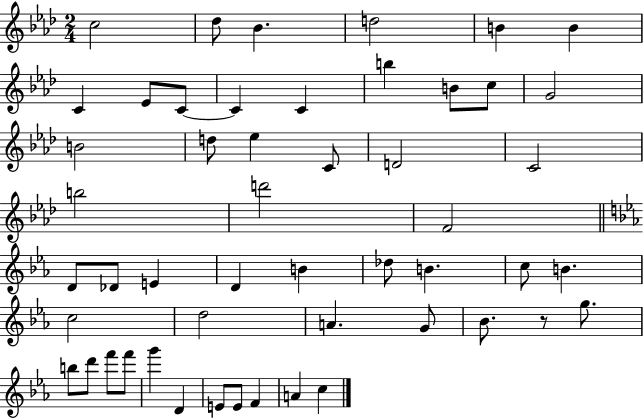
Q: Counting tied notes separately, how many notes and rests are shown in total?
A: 51